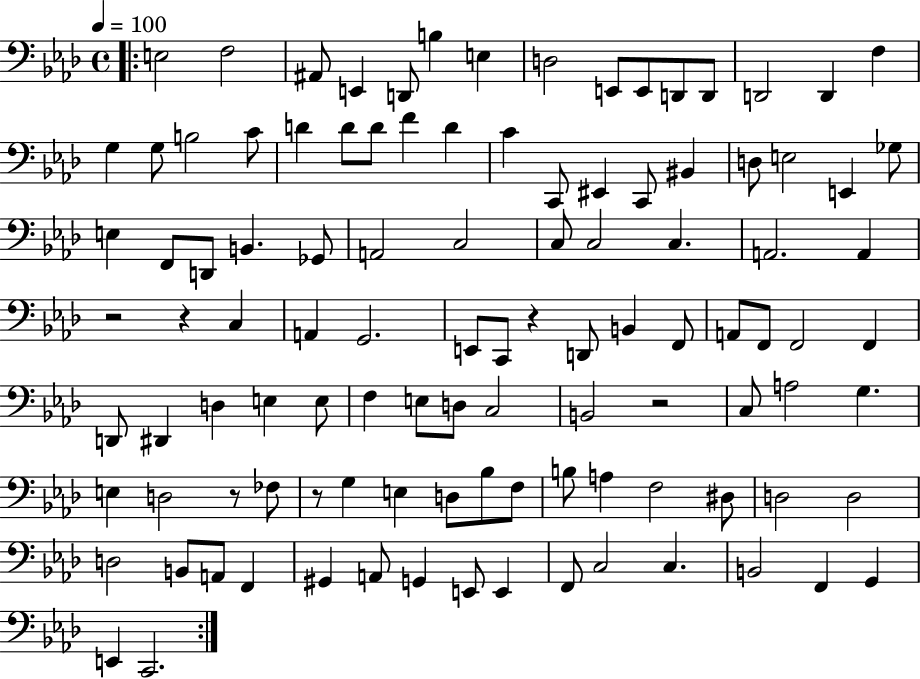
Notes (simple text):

E3/h F3/h A#2/e E2/q D2/e B3/q E3/q D3/h E2/e E2/e D2/e D2/e D2/h D2/q F3/q G3/q G3/e B3/h C4/e D4/q D4/e D4/e F4/q D4/q C4/q C2/e E#2/q C2/e B#2/q D3/e E3/h E2/q Gb3/e E3/q F2/e D2/e B2/q. Gb2/e A2/h C3/h C3/e C3/h C3/q. A2/h. A2/q R/h R/q C3/q A2/q G2/h. E2/e C2/e R/q D2/e B2/q F2/e A2/e F2/e F2/h F2/q D2/e D#2/q D3/q E3/q E3/e F3/q E3/e D3/e C3/h B2/h R/h C3/e A3/h G3/q. E3/q D3/h R/e Fb3/e R/e G3/q E3/q D3/e Bb3/e F3/e B3/e A3/q F3/h D#3/e D3/h D3/h D3/h B2/e A2/e F2/q G#2/q A2/e G2/q E2/e E2/q F2/e C3/h C3/q. B2/h F2/q G2/q E2/q C2/h.